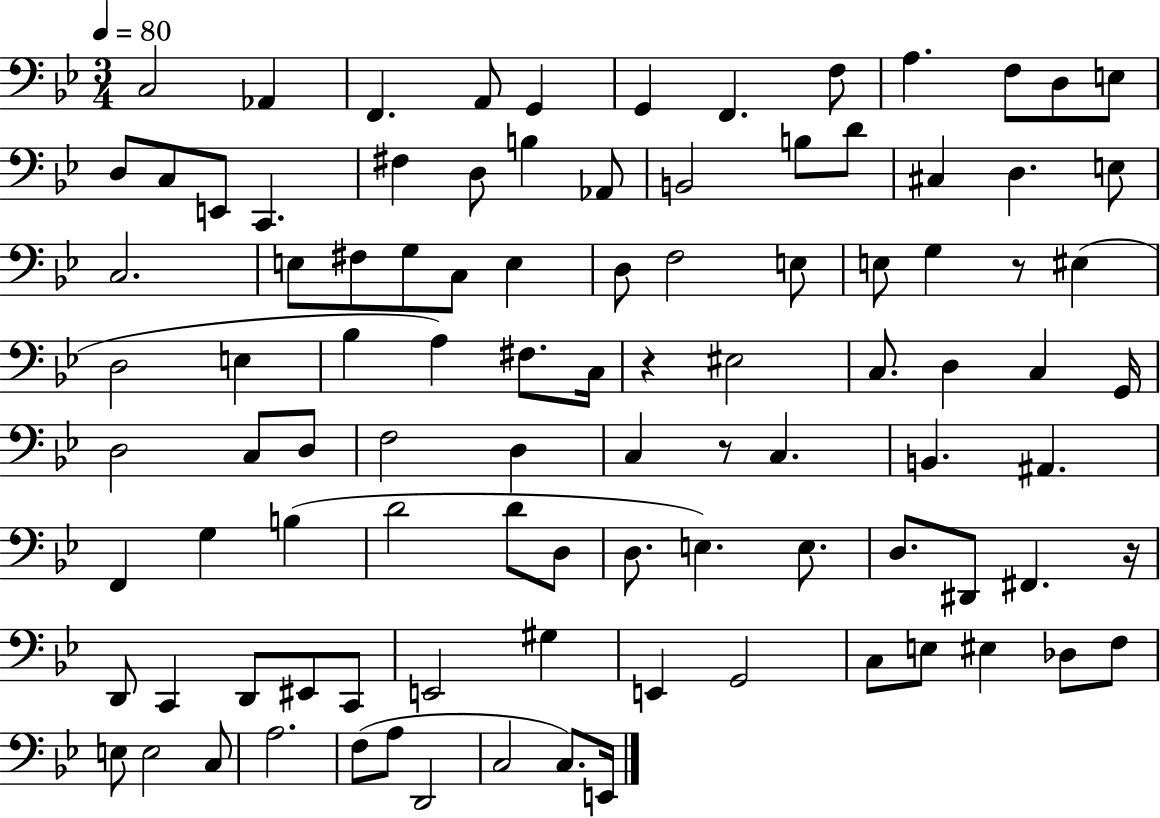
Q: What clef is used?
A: bass